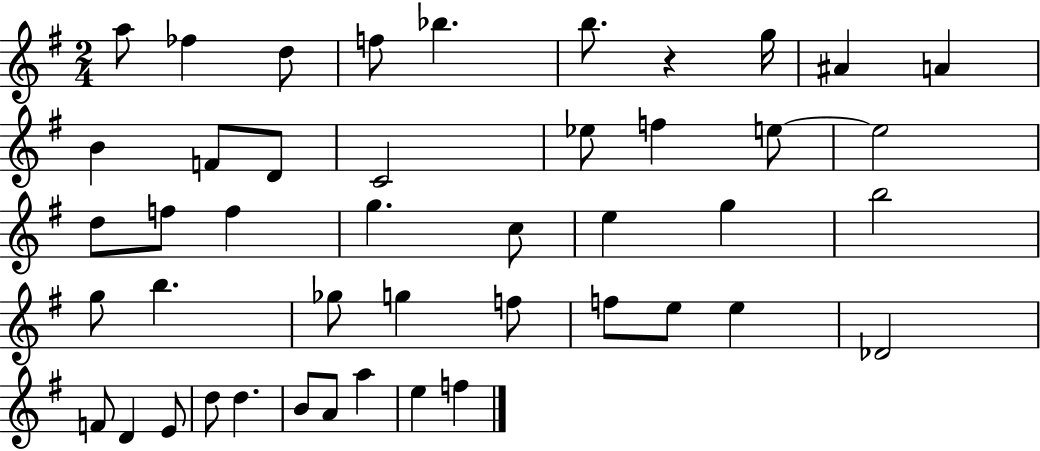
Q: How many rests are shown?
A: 1